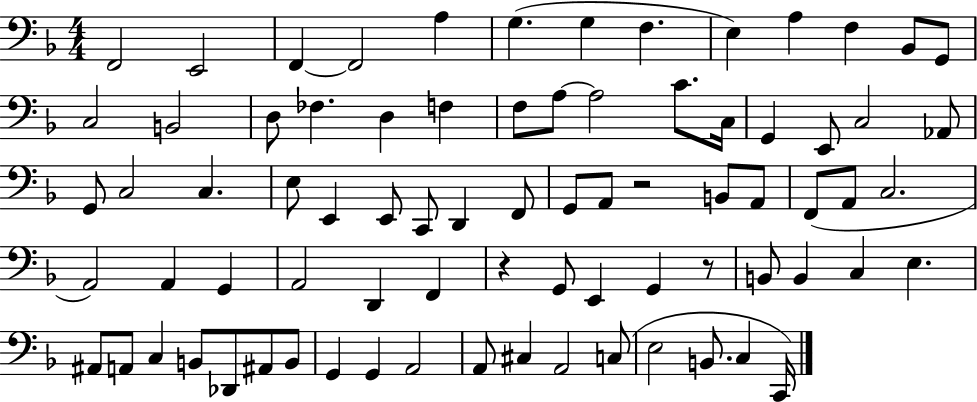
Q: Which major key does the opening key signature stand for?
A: F major